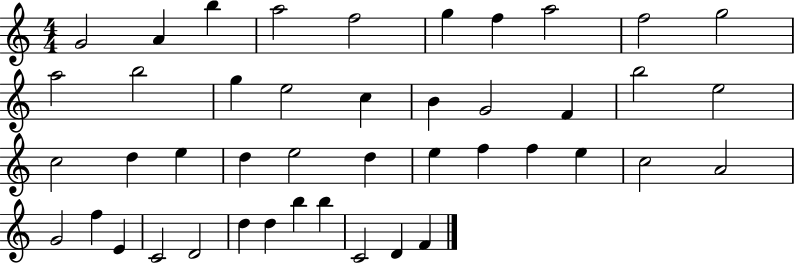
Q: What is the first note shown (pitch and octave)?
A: G4